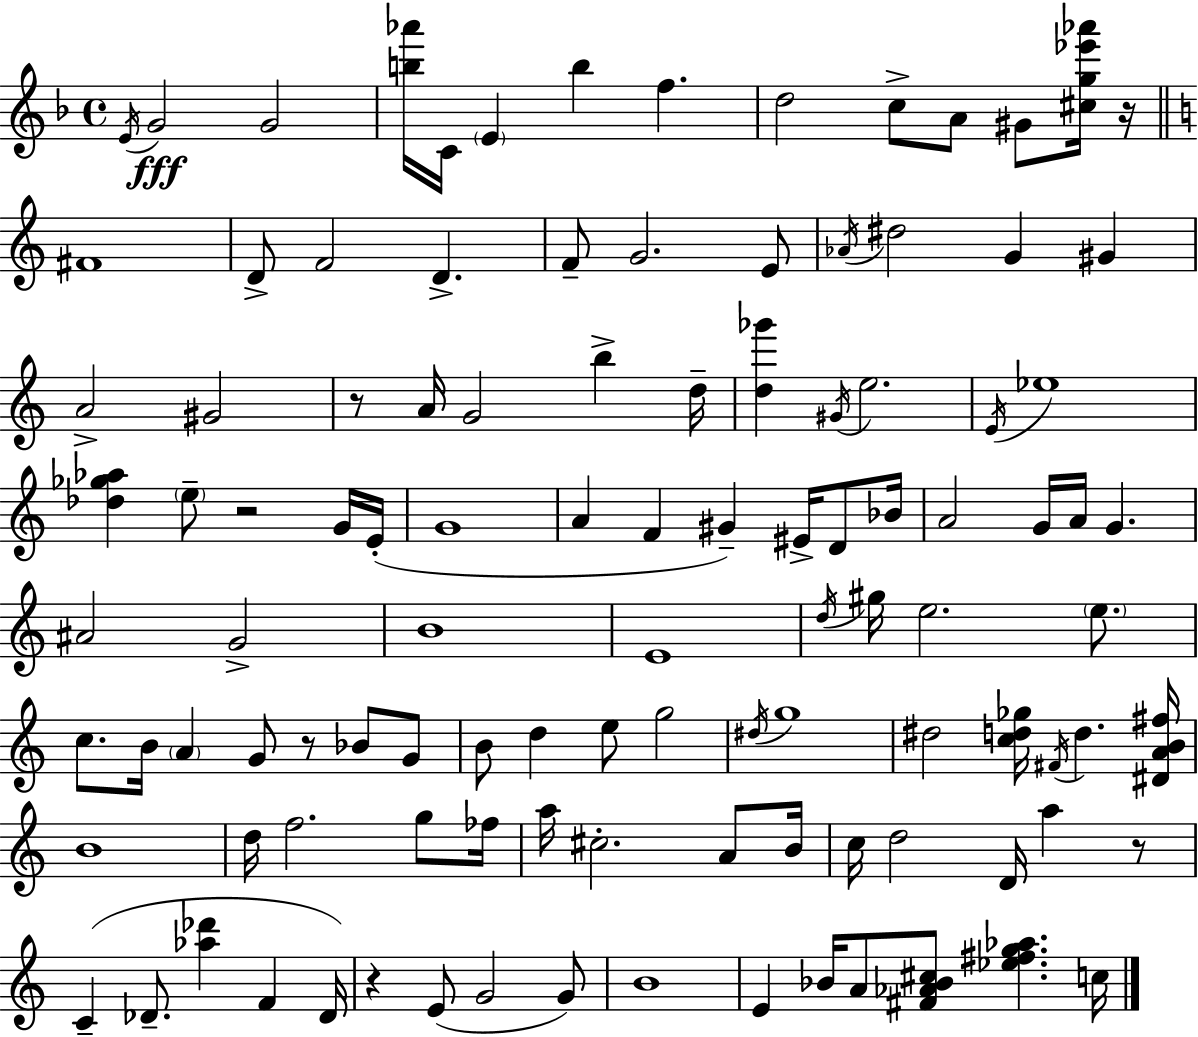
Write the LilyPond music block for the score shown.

{
  \clef treble
  \time 4/4
  \defaultTimeSignature
  \key f \major
  \acciaccatura { e'16 }\fff g'2 g'2 | <b'' aes'''>16 c'16 \parenthesize e'4 b''4 f''4. | d''2 c''8-> a'8 gis'8 <cis'' g'' ees''' aes'''>16 r16 | \bar "||" \break \key c \major fis'1 | d'8-> f'2 d'4.-> | f'8-- g'2. e'8 | \acciaccatura { aes'16 } dis''2 g'4 gis'4 | \break a'2-> gis'2 | r8 a'16 g'2 b''4-> d''16-- | <d'' ges'''>4 \acciaccatura { gis'16 } e''2. | \acciaccatura { e'16 } ees''1 | \break <des'' ges'' aes''>4 \parenthesize e''8-- r2 g'16 e'16-.( | g'1 | a'4 f'4 gis'4--) eis'16-> d'8 bes'16 | a'2 g'16 a'16 g'4. | \break ais'2 g'2-> | b'1 | e'1 | \acciaccatura { d''16 } gis''16 e''2. \parenthesize e''8. | \break c''8. b'16 \parenthesize a'4 g'8 r8 bes'8 g'8 | b'8 d''4 e''8 g''2 | \acciaccatura { dis''16 } g''1 | dis''2 <c'' d'' ges''>16 \acciaccatura { fis'16 } d''4. <dis' a' b' fis''>16 | \break b'1 | d''16 f''2. g''8 fes''16 | a''16 cis''2.-. a'8 b'16 | c''16 d''2 d'16 a''4 r8 | \break c'4--( des'8.-- <aes'' des'''>4 f'4 des'16) | r4 e'8( g'2 g'8) | b'1 | e'4 bes'16 a'8 <fis' aes' bes' cis''>8 <ees'' fis'' g'' aes''>4. c''16 | \break \bar "|."
}